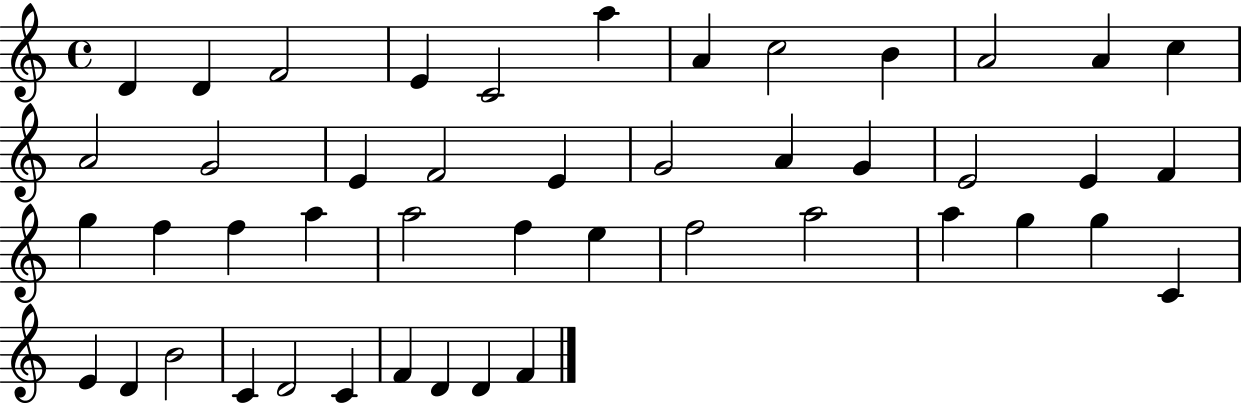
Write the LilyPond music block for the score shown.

{
  \clef treble
  \time 4/4
  \defaultTimeSignature
  \key c \major
  d'4 d'4 f'2 | e'4 c'2 a''4 | a'4 c''2 b'4 | a'2 a'4 c''4 | \break a'2 g'2 | e'4 f'2 e'4 | g'2 a'4 g'4 | e'2 e'4 f'4 | \break g''4 f''4 f''4 a''4 | a''2 f''4 e''4 | f''2 a''2 | a''4 g''4 g''4 c'4 | \break e'4 d'4 b'2 | c'4 d'2 c'4 | f'4 d'4 d'4 f'4 | \bar "|."
}